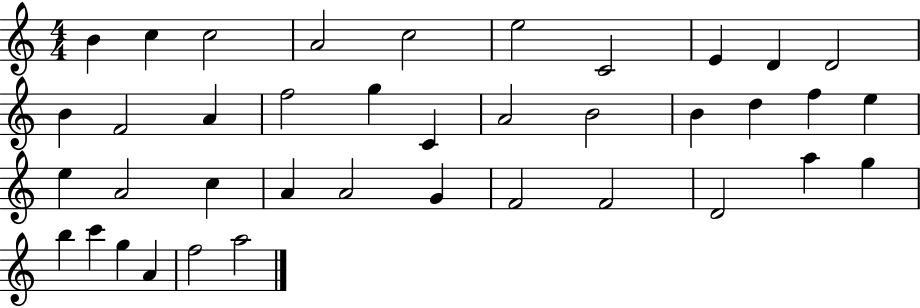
{
  \clef treble
  \numericTimeSignature
  \time 4/4
  \key c \major
  b'4 c''4 c''2 | a'2 c''2 | e''2 c'2 | e'4 d'4 d'2 | \break b'4 f'2 a'4 | f''2 g''4 c'4 | a'2 b'2 | b'4 d''4 f''4 e''4 | \break e''4 a'2 c''4 | a'4 a'2 g'4 | f'2 f'2 | d'2 a''4 g''4 | \break b''4 c'''4 g''4 a'4 | f''2 a''2 | \bar "|."
}